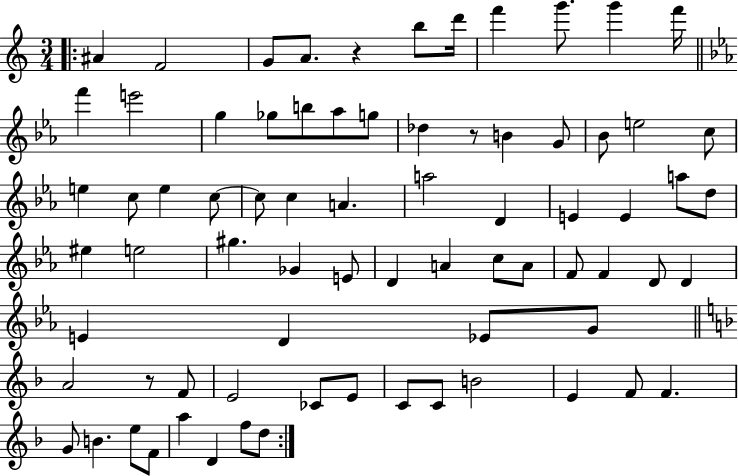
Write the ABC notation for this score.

X:1
T:
M:3/4
L:1/8
K:C
|: ^A2 F4 | G A3/2 z2 b d'/2 | f'2 g'3/2 g'2 f'/2 ||
K:Cm
f'2 =e'4 | g2 _g =b a =g | _d2 z =B2 G | B =e4 c |
=e2 c =e2 c- | c c2 =A3 | =a4 D2 | =E2 =E2 =a d |
^e2 =e4 | ^g3 _G2 =E | D2 =A2 c =A | F F2 D D2 |
=E2 D2 _E G ||
K:Dm
A4 z F | E4 _C E | C C =B4 | E2 F F3 |
G =B3 e F | a2 D2 f d :|